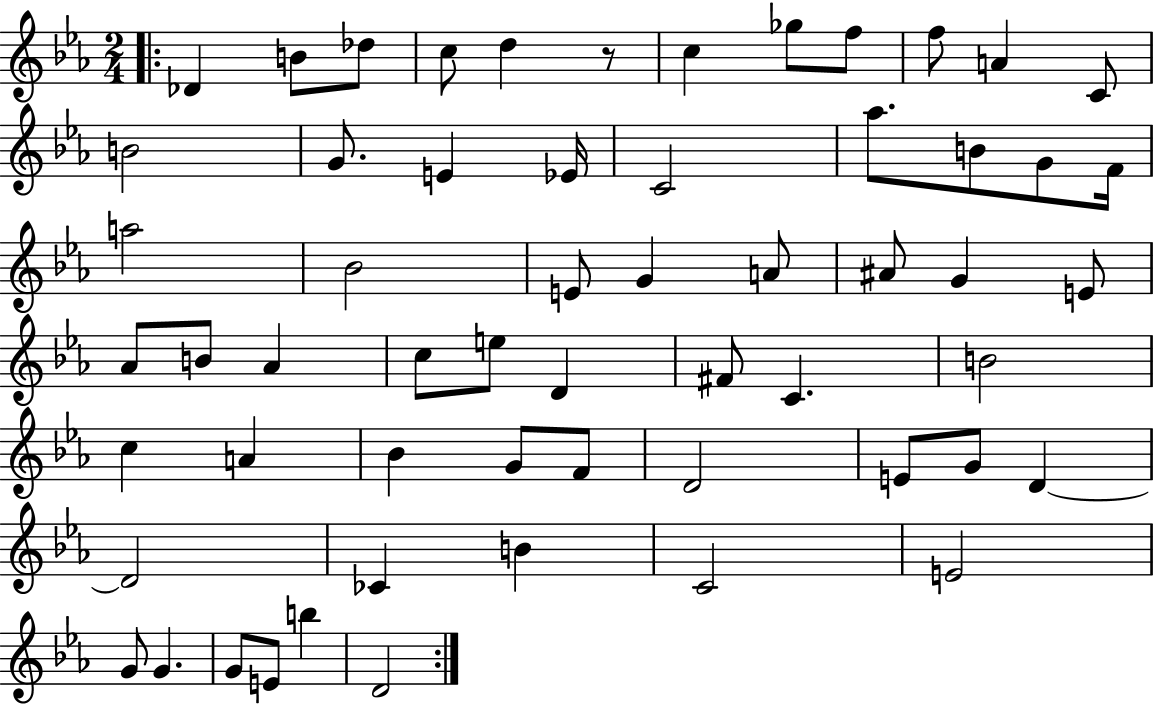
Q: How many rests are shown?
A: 1